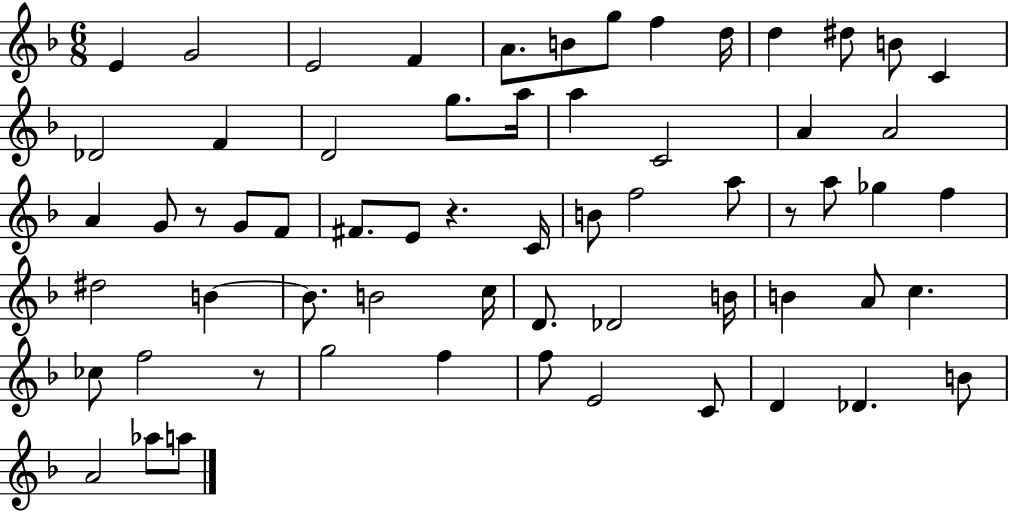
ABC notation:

X:1
T:
M:6/8
L:1/8
K:F
E2 G4 | E4 F2 | A3/2 =B g f2 d/2 | d2 ^d =B C2 |
_D4 F2 | D4 g3/2 a/2 | a2 C4 | A2 A4 |
A2 G z G F | ^F3/2 E z3 C/2 | =B f4 a | z a _g2 f2 |
^d4 =B2- | =B3/2 =B4 c/2 | D3/2 _D4 =B/2 | =B2 A c3 |
_c f4 z | g4 f2 | f E4 C | D2 _D3 =B |
A4 _a =a |]